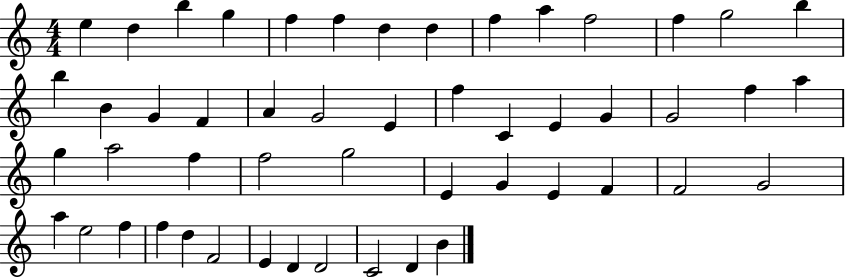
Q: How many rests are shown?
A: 0